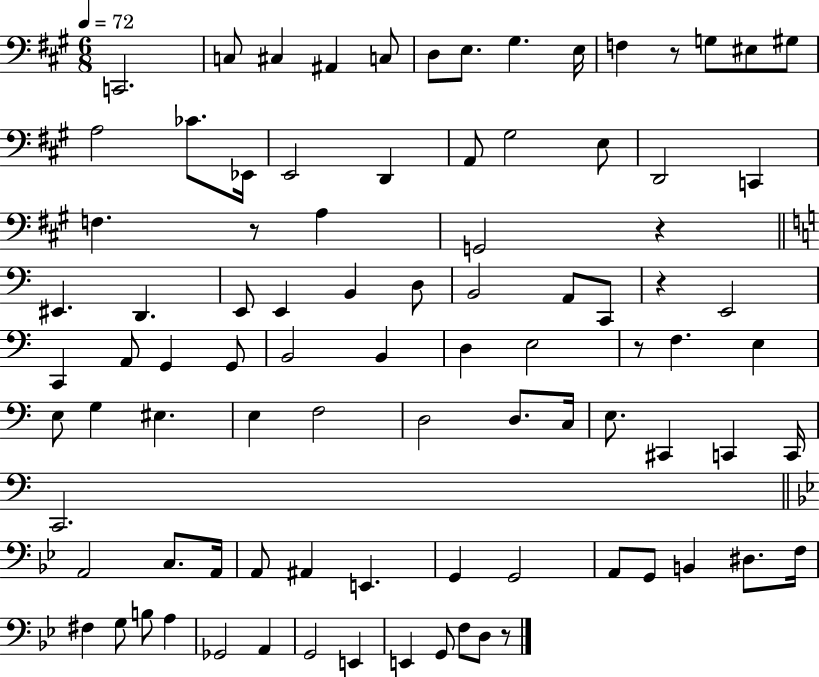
{
  \clef bass
  \numericTimeSignature
  \time 6/8
  \key a \major
  \tempo 4 = 72
  c,2. | c8 cis4 ais,4 c8 | d8 e8. gis4. e16 | f4 r8 g8 eis8 gis8 | \break a2 ces'8. ees,16 | e,2 d,4 | a,8 gis2 e8 | d,2 c,4 | \break f4. r8 a4 | g,2 r4 | \bar "||" \break \key a \minor eis,4. d,4. | e,8 e,4 b,4 d8 | b,2 a,8 c,8 | r4 e,2 | \break c,4 a,8 g,4 g,8 | b,2 b,4 | d4 e2 | r8 f4. e4 | \break e8 g4 eis4. | e4 f2 | d2 d8. c16 | e8. cis,4 c,4 c,16 | \break c,2. | \bar "||" \break \key bes \major a,2 c8. a,16 | a,8 ais,4 e,4. | g,4 g,2 | a,8 g,8 b,4 dis8. f16 | \break fis4 g8 b8 a4 | ges,2 a,4 | g,2 e,4 | e,4 g,8 f8 d8 r8 | \break \bar "|."
}